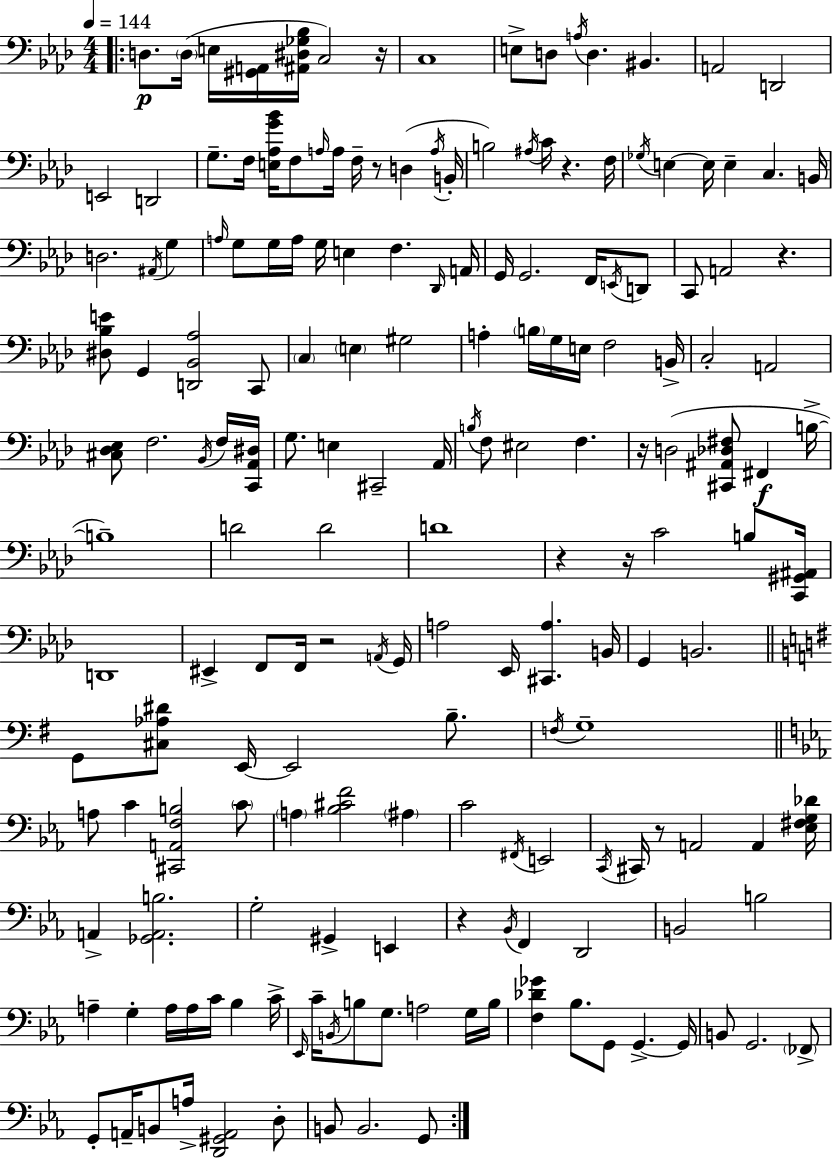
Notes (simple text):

D3/e. D3/s E3/s [G#2,A2]/s [A#2,D#3,Gb3,Bb3]/s C3/h R/s C3/w E3/e D3/e {A3/s} D3/q. B#2/q. A2/h D2/h E2/h D2/h G3/e. F3/s [E3,Ab3,G4,Bb4]/s F3/e {A3/s} A3/s F3/s R/e D3/q {A3/s} B2/s B3/h {A#3/s} C4/s R/q. F3/s {Gb3/s} E3/q E3/s E3/q C3/q. B2/s D3/h. {A#2/s} G3/q {A3/s} G3/e G3/s A3/s G3/s E3/q F3/q. {Db2/s} A2/s G2/s G2/h. F2/s {E2/s} D2/e C2/e A2/h R/q. [D#3,Bb3,E4]/e G2/q [D2,Bb2,Ab3]/h C2/e C3/q E3/q G#3/h A3/q B3/s G3/s E3/s F3/h B2/s C3/h A2/h [C#3,Db3,Eb3]/e F3/h. {Bb2/s} F3/s [C2,Ab2,D#3]/s G3/e. E3/q C#2/h Ab2/s {B3/s} F3/e E#3/h F3/q. R/s D3/h [C#2,A#2,Db3,F#3]/e F#2/q B3/s B3/w D4/h D4/h D4/w R/q R/s C4/h B3/e [C2,G#2,A#2]/s D2/w E#2/q F2/e F2/s R/h {A2/s} G2/s A3/h Eb2/s [C#2,A3]/q. B2/s G2/q B2/h. G2/e [C#3,Ab3,D#4]/e E2/s E2/h B3/e. {F3/s} G3/w A3/e C4/q [C#2,A2,F3,B3]/h C4/e A3/q [Bb3,C#4,F4]/h A#3/q C4/h {F#2/s} E2/h {C2/s} C#2/s R/e A2/h A2/q [Eb3,F#3,G3,Db4]/s A2/q [Gb2,A2,B3]/h. G3/h G#2/q E2/q R/q {Bb2/s} F2/q D2/h B2/h B3/h A3/q G3/q A3/s A3/s C4/s Bb3/q C4/s {Eb2/s} C4/s {B2/s} B3/e G3/e. A3/h G3/s B3/s [F3,Db4,Gb4]/q Bb3/e. G2/e G2/q. G2/s B2/e G2/h. Fb2/e G2/e A2/s B2/e A3/s [D2,G#2,A2]/h D3/e B2/e B2/h. G2/e